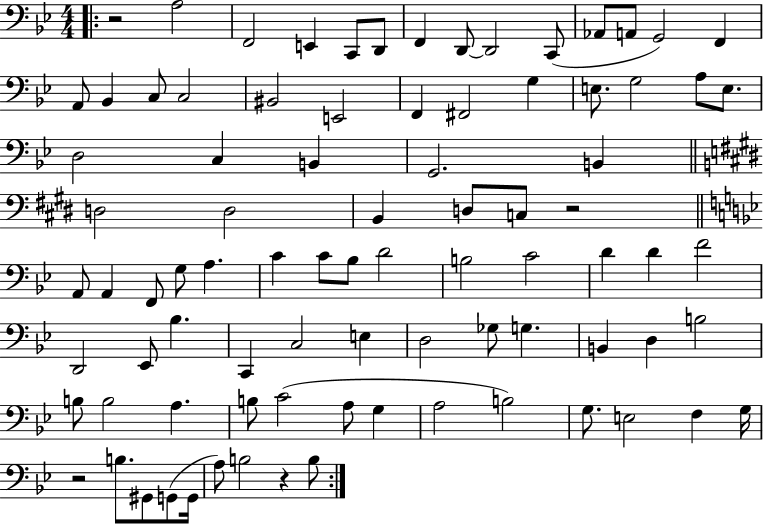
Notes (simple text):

R/h A3/h F2/h E2/q C2/e D2/e F2/q D2/e D2/h C2/e Ab2/e A2/e G2/h F2/q A2/e Bb2/q C3/e C3/h B#2/h E2/h F2/q F#2/h G3/q E3/e. G3/h A3/e E3/e. D3/h C3/q B2/q G2/h. B2/q D3/h D3/h B2/q D3/e C3/e R/h A2/e A2/q F2/e G3/e A3/q. C4/q C4/e Bb3/e D4/h B3/h C4/h D4/q D4/q F4/h D2/h Eb2/e Bb3/q. C2/q C3/h E3/q D3/h Gb3/e G3/q. B2/q D3/q B3/h B3/e B3/h A3/q. B3/e C4/h A3/e G3/q A3/h B3/h G3/e. E3/h F3/q G3/s R/h B3/e. G#2/e G2/e G2/s A3/e B3/h R/q B3/e